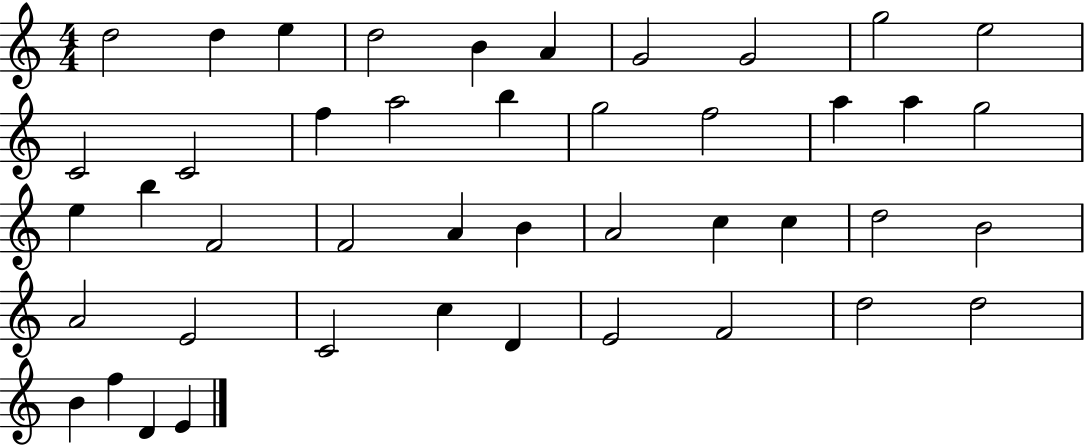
X:1
T:
M:4/4
L:1/8
K:C
d4 d2 e2 | d4 B2 A2 | G4 G4 | g4 e4 |
C4 C4 | f2 a4 b2 | g4 f4 | a2 a2 g4 |
e2 b2 F4 | F4 A2 B2 | A4 c2 c2 | d4 B4 |
A4 E4 | C4 c2 D2 | E4 F4 | d4 d4 |
B2 f2 D2 E2 |]